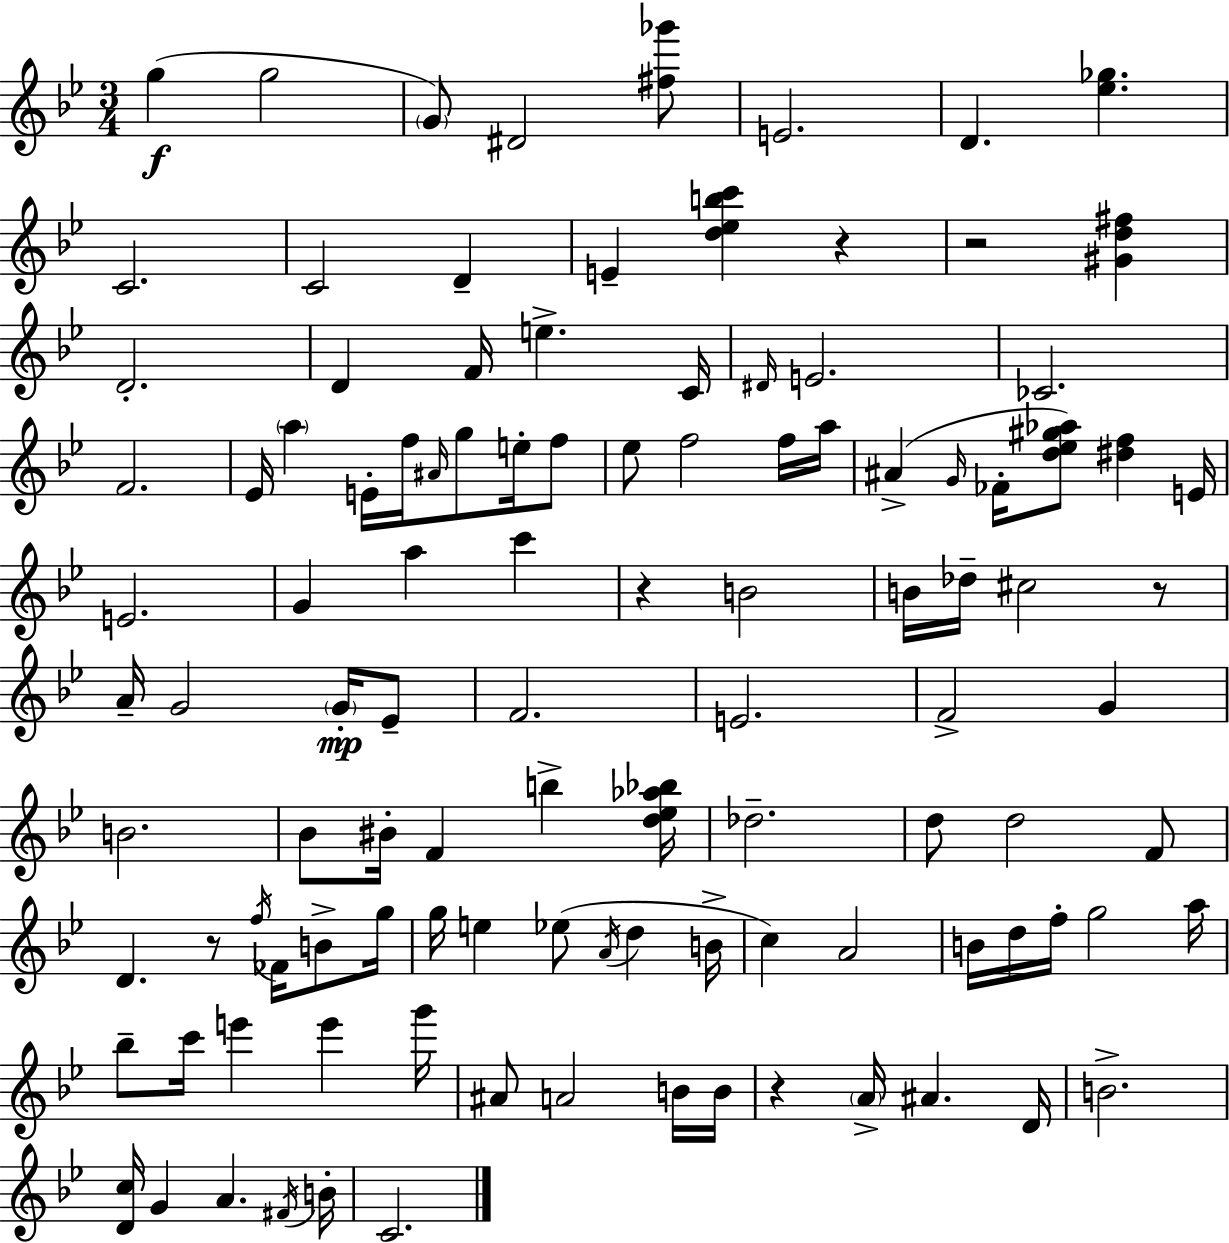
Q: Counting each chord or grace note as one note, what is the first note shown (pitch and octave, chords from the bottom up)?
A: G5